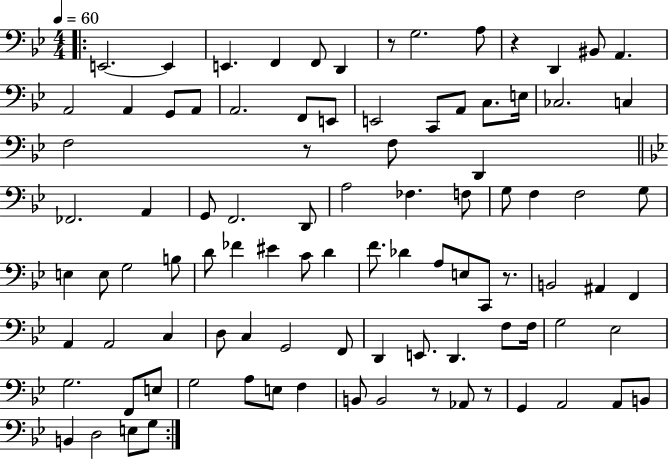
{
  \clef bass
  \numericTimeSignature
  \time 4/4
  \key bes \major
  \tempo 4 = 60
  \repeat volta 2 { \bar ".|:" e,2.~ e,4 | e,4. f,4 f,8 d,4 | r8 g2. a8 | r4 d,4 bis,8 a,4. | \break a,2 a,4 g,8 a,8 | a,2. f,8 e,8 | e,2 c,8 a,8 c8. e16 | ces2. c4 | \break f2 r8 f8 d,4 | \bar "||" \break \key bes \major fes,2. a,4 | g,8 f,2. d,8 | a2 fes4. f8 | g8 f4 f2 g8 | \break e4 e8 g2 b8 | d'8 fes'4 eis'4 c'8 d'4 | f'8. des'4 a8 e8 c,8 r8. | b,2 ais,4 f,4 | \break a,4 a,2 c4 | d8 c4 g,2 f,8 | d,4 e,8. d,4. f8 f16 | g2 ees2 | \break g2. f,8 e8 | g2 a8 e8 f4 | b,8 b,2 r8 aes,8 r8 | g,4 a,2 a,8 b,8 | \break b,4 d2 e8 g8 | }
}